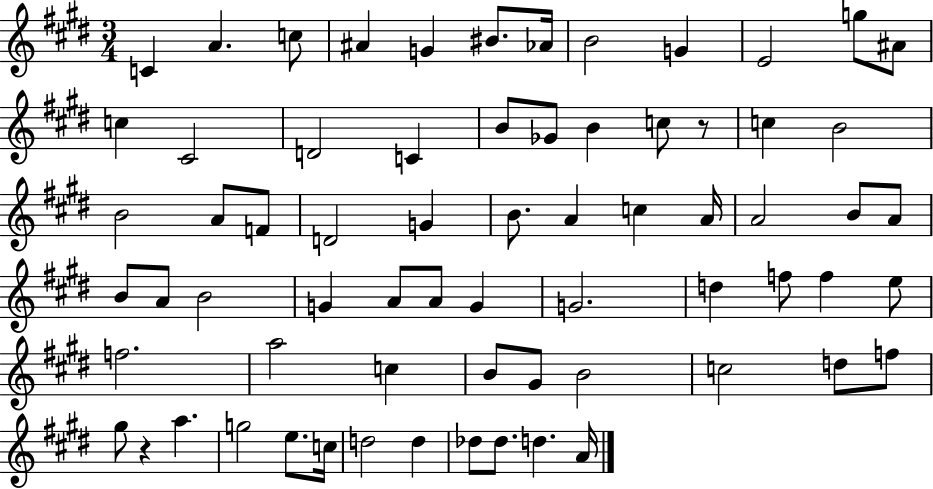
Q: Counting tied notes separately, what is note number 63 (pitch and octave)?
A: Db5